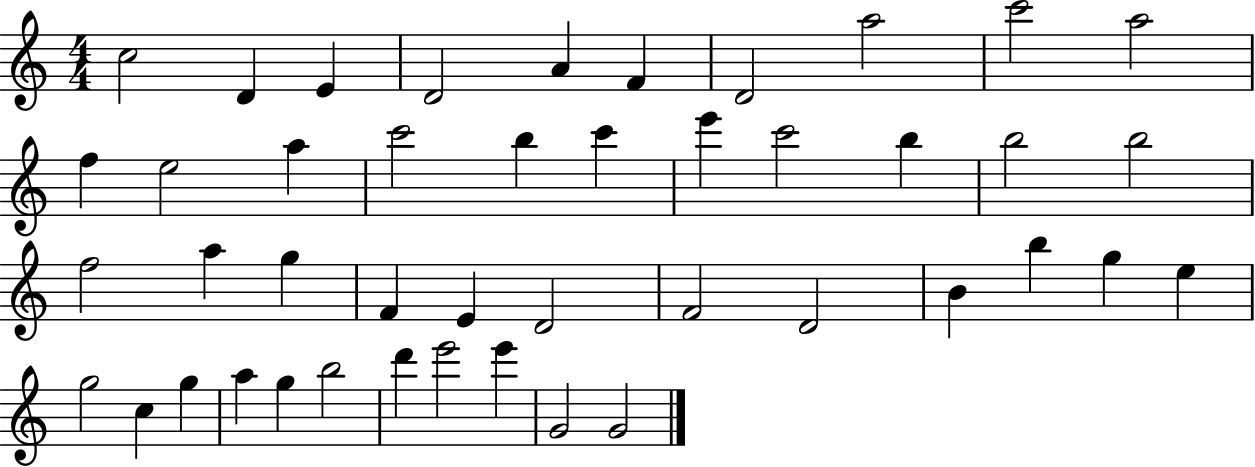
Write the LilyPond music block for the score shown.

{
  \clef treble
  \numericTimeSignature
  \time 4/4
  \key c \major
  c''2 d'4 e'4 | d'2 a'4 f'4 | d'2 a''2 | c'''2 a''2 | \break f''4 e''2 a''4 | c'''2 b''4 c'''4 | e'''4 c'''2 b''4 | b''2 b''2 | \break f''2 a''4 g''4 | f'4 e'4 d'2 | f'2 d'2 | b'4 b''4 g''4 e''4 | \break g''2 c''4 g''4 | a''4 g''4 b''2 | d'''4 e'''2 e'''4 | g'2 g'2 | \break \bar "|."
}